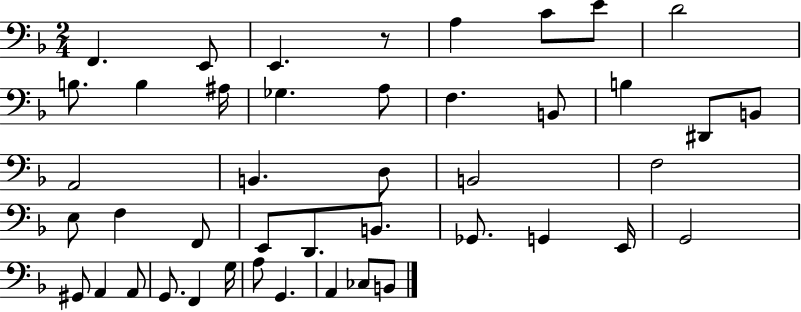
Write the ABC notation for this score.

X:1
T:
M:2/4
L:1/8
K:F clef=bass
F,,3 E,, | E,,3 z | A,2 C E | D4 |
=B,3/2 =B,2 ^A,/2 | _G,3 A, | F,3 =B,, | =B,2 ^D,, =B,, |
A,,4 | =B,,3 D, | =B,,4 | F,4 |
E, F,2 F,, | E,, D,,3/2 =B,,3/2 | _G,,3/2 =G,,2 E,,/2 | G,,4 |
^G,, A,,2 A,, | G,,3/2 F,,2 G,/2 | A, G,,3 | A,,2 _C, =B,, |]